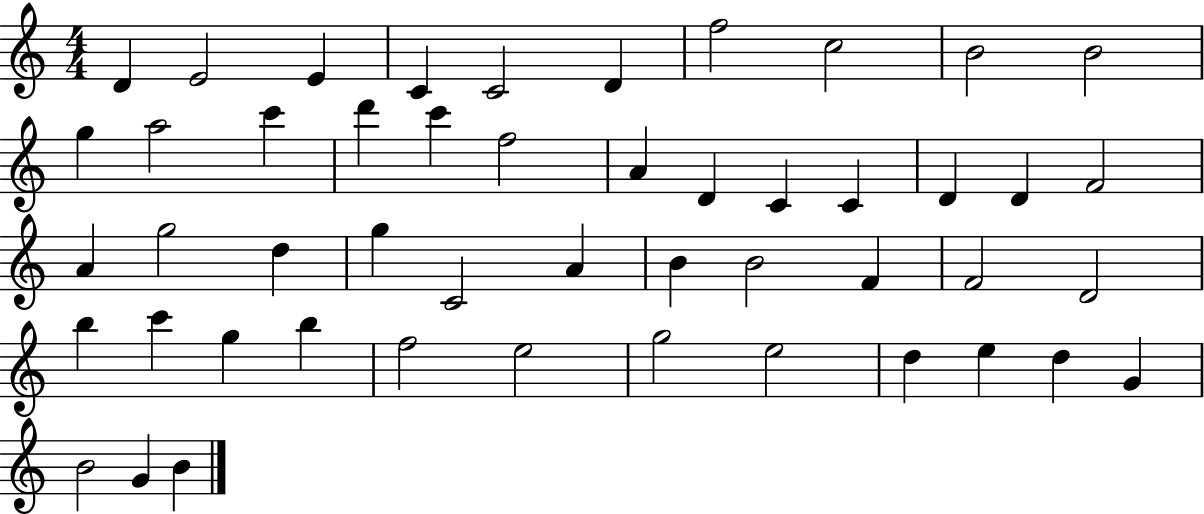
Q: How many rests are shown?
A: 0